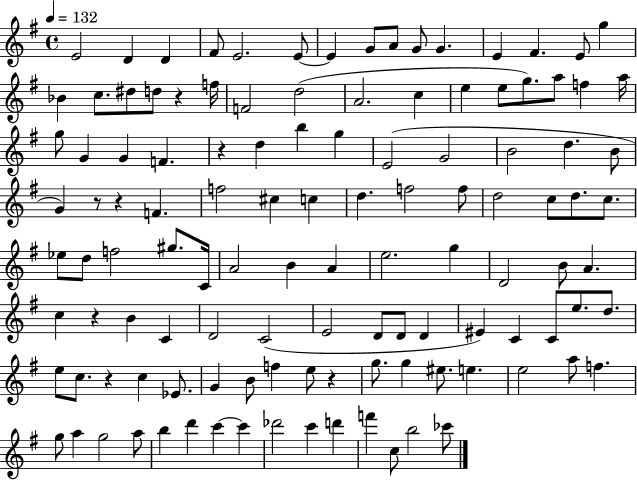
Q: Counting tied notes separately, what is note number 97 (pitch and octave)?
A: G5